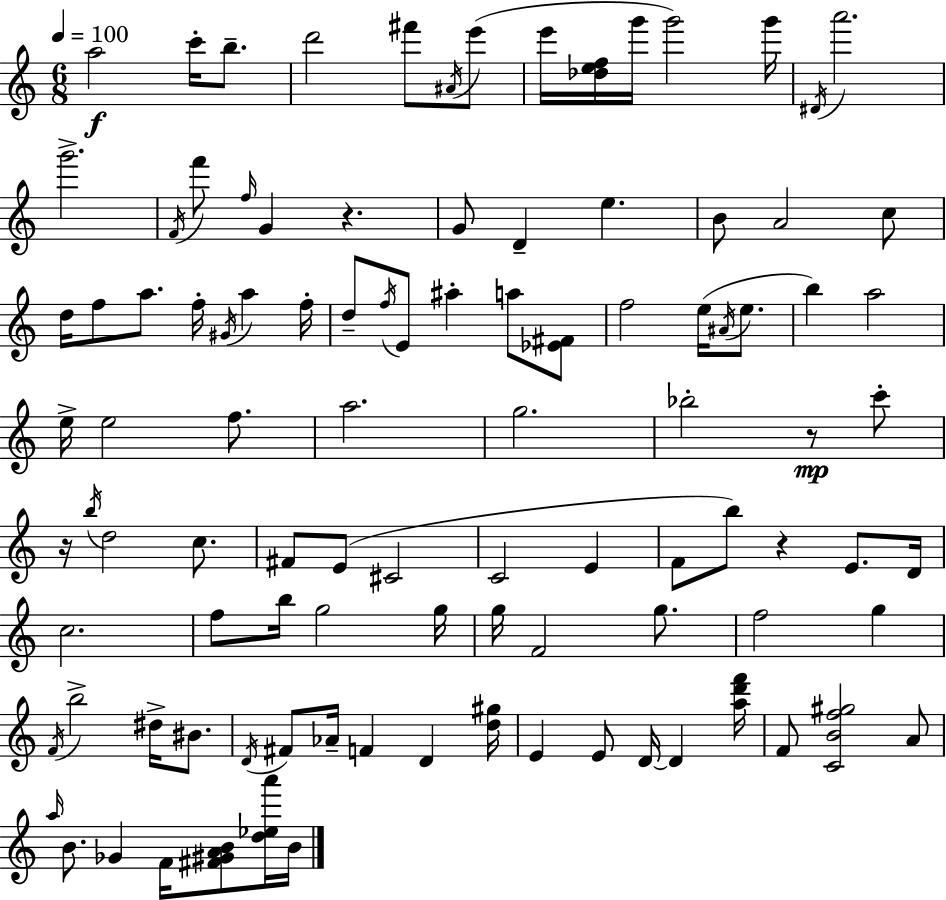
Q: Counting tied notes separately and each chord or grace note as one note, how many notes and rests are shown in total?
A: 102